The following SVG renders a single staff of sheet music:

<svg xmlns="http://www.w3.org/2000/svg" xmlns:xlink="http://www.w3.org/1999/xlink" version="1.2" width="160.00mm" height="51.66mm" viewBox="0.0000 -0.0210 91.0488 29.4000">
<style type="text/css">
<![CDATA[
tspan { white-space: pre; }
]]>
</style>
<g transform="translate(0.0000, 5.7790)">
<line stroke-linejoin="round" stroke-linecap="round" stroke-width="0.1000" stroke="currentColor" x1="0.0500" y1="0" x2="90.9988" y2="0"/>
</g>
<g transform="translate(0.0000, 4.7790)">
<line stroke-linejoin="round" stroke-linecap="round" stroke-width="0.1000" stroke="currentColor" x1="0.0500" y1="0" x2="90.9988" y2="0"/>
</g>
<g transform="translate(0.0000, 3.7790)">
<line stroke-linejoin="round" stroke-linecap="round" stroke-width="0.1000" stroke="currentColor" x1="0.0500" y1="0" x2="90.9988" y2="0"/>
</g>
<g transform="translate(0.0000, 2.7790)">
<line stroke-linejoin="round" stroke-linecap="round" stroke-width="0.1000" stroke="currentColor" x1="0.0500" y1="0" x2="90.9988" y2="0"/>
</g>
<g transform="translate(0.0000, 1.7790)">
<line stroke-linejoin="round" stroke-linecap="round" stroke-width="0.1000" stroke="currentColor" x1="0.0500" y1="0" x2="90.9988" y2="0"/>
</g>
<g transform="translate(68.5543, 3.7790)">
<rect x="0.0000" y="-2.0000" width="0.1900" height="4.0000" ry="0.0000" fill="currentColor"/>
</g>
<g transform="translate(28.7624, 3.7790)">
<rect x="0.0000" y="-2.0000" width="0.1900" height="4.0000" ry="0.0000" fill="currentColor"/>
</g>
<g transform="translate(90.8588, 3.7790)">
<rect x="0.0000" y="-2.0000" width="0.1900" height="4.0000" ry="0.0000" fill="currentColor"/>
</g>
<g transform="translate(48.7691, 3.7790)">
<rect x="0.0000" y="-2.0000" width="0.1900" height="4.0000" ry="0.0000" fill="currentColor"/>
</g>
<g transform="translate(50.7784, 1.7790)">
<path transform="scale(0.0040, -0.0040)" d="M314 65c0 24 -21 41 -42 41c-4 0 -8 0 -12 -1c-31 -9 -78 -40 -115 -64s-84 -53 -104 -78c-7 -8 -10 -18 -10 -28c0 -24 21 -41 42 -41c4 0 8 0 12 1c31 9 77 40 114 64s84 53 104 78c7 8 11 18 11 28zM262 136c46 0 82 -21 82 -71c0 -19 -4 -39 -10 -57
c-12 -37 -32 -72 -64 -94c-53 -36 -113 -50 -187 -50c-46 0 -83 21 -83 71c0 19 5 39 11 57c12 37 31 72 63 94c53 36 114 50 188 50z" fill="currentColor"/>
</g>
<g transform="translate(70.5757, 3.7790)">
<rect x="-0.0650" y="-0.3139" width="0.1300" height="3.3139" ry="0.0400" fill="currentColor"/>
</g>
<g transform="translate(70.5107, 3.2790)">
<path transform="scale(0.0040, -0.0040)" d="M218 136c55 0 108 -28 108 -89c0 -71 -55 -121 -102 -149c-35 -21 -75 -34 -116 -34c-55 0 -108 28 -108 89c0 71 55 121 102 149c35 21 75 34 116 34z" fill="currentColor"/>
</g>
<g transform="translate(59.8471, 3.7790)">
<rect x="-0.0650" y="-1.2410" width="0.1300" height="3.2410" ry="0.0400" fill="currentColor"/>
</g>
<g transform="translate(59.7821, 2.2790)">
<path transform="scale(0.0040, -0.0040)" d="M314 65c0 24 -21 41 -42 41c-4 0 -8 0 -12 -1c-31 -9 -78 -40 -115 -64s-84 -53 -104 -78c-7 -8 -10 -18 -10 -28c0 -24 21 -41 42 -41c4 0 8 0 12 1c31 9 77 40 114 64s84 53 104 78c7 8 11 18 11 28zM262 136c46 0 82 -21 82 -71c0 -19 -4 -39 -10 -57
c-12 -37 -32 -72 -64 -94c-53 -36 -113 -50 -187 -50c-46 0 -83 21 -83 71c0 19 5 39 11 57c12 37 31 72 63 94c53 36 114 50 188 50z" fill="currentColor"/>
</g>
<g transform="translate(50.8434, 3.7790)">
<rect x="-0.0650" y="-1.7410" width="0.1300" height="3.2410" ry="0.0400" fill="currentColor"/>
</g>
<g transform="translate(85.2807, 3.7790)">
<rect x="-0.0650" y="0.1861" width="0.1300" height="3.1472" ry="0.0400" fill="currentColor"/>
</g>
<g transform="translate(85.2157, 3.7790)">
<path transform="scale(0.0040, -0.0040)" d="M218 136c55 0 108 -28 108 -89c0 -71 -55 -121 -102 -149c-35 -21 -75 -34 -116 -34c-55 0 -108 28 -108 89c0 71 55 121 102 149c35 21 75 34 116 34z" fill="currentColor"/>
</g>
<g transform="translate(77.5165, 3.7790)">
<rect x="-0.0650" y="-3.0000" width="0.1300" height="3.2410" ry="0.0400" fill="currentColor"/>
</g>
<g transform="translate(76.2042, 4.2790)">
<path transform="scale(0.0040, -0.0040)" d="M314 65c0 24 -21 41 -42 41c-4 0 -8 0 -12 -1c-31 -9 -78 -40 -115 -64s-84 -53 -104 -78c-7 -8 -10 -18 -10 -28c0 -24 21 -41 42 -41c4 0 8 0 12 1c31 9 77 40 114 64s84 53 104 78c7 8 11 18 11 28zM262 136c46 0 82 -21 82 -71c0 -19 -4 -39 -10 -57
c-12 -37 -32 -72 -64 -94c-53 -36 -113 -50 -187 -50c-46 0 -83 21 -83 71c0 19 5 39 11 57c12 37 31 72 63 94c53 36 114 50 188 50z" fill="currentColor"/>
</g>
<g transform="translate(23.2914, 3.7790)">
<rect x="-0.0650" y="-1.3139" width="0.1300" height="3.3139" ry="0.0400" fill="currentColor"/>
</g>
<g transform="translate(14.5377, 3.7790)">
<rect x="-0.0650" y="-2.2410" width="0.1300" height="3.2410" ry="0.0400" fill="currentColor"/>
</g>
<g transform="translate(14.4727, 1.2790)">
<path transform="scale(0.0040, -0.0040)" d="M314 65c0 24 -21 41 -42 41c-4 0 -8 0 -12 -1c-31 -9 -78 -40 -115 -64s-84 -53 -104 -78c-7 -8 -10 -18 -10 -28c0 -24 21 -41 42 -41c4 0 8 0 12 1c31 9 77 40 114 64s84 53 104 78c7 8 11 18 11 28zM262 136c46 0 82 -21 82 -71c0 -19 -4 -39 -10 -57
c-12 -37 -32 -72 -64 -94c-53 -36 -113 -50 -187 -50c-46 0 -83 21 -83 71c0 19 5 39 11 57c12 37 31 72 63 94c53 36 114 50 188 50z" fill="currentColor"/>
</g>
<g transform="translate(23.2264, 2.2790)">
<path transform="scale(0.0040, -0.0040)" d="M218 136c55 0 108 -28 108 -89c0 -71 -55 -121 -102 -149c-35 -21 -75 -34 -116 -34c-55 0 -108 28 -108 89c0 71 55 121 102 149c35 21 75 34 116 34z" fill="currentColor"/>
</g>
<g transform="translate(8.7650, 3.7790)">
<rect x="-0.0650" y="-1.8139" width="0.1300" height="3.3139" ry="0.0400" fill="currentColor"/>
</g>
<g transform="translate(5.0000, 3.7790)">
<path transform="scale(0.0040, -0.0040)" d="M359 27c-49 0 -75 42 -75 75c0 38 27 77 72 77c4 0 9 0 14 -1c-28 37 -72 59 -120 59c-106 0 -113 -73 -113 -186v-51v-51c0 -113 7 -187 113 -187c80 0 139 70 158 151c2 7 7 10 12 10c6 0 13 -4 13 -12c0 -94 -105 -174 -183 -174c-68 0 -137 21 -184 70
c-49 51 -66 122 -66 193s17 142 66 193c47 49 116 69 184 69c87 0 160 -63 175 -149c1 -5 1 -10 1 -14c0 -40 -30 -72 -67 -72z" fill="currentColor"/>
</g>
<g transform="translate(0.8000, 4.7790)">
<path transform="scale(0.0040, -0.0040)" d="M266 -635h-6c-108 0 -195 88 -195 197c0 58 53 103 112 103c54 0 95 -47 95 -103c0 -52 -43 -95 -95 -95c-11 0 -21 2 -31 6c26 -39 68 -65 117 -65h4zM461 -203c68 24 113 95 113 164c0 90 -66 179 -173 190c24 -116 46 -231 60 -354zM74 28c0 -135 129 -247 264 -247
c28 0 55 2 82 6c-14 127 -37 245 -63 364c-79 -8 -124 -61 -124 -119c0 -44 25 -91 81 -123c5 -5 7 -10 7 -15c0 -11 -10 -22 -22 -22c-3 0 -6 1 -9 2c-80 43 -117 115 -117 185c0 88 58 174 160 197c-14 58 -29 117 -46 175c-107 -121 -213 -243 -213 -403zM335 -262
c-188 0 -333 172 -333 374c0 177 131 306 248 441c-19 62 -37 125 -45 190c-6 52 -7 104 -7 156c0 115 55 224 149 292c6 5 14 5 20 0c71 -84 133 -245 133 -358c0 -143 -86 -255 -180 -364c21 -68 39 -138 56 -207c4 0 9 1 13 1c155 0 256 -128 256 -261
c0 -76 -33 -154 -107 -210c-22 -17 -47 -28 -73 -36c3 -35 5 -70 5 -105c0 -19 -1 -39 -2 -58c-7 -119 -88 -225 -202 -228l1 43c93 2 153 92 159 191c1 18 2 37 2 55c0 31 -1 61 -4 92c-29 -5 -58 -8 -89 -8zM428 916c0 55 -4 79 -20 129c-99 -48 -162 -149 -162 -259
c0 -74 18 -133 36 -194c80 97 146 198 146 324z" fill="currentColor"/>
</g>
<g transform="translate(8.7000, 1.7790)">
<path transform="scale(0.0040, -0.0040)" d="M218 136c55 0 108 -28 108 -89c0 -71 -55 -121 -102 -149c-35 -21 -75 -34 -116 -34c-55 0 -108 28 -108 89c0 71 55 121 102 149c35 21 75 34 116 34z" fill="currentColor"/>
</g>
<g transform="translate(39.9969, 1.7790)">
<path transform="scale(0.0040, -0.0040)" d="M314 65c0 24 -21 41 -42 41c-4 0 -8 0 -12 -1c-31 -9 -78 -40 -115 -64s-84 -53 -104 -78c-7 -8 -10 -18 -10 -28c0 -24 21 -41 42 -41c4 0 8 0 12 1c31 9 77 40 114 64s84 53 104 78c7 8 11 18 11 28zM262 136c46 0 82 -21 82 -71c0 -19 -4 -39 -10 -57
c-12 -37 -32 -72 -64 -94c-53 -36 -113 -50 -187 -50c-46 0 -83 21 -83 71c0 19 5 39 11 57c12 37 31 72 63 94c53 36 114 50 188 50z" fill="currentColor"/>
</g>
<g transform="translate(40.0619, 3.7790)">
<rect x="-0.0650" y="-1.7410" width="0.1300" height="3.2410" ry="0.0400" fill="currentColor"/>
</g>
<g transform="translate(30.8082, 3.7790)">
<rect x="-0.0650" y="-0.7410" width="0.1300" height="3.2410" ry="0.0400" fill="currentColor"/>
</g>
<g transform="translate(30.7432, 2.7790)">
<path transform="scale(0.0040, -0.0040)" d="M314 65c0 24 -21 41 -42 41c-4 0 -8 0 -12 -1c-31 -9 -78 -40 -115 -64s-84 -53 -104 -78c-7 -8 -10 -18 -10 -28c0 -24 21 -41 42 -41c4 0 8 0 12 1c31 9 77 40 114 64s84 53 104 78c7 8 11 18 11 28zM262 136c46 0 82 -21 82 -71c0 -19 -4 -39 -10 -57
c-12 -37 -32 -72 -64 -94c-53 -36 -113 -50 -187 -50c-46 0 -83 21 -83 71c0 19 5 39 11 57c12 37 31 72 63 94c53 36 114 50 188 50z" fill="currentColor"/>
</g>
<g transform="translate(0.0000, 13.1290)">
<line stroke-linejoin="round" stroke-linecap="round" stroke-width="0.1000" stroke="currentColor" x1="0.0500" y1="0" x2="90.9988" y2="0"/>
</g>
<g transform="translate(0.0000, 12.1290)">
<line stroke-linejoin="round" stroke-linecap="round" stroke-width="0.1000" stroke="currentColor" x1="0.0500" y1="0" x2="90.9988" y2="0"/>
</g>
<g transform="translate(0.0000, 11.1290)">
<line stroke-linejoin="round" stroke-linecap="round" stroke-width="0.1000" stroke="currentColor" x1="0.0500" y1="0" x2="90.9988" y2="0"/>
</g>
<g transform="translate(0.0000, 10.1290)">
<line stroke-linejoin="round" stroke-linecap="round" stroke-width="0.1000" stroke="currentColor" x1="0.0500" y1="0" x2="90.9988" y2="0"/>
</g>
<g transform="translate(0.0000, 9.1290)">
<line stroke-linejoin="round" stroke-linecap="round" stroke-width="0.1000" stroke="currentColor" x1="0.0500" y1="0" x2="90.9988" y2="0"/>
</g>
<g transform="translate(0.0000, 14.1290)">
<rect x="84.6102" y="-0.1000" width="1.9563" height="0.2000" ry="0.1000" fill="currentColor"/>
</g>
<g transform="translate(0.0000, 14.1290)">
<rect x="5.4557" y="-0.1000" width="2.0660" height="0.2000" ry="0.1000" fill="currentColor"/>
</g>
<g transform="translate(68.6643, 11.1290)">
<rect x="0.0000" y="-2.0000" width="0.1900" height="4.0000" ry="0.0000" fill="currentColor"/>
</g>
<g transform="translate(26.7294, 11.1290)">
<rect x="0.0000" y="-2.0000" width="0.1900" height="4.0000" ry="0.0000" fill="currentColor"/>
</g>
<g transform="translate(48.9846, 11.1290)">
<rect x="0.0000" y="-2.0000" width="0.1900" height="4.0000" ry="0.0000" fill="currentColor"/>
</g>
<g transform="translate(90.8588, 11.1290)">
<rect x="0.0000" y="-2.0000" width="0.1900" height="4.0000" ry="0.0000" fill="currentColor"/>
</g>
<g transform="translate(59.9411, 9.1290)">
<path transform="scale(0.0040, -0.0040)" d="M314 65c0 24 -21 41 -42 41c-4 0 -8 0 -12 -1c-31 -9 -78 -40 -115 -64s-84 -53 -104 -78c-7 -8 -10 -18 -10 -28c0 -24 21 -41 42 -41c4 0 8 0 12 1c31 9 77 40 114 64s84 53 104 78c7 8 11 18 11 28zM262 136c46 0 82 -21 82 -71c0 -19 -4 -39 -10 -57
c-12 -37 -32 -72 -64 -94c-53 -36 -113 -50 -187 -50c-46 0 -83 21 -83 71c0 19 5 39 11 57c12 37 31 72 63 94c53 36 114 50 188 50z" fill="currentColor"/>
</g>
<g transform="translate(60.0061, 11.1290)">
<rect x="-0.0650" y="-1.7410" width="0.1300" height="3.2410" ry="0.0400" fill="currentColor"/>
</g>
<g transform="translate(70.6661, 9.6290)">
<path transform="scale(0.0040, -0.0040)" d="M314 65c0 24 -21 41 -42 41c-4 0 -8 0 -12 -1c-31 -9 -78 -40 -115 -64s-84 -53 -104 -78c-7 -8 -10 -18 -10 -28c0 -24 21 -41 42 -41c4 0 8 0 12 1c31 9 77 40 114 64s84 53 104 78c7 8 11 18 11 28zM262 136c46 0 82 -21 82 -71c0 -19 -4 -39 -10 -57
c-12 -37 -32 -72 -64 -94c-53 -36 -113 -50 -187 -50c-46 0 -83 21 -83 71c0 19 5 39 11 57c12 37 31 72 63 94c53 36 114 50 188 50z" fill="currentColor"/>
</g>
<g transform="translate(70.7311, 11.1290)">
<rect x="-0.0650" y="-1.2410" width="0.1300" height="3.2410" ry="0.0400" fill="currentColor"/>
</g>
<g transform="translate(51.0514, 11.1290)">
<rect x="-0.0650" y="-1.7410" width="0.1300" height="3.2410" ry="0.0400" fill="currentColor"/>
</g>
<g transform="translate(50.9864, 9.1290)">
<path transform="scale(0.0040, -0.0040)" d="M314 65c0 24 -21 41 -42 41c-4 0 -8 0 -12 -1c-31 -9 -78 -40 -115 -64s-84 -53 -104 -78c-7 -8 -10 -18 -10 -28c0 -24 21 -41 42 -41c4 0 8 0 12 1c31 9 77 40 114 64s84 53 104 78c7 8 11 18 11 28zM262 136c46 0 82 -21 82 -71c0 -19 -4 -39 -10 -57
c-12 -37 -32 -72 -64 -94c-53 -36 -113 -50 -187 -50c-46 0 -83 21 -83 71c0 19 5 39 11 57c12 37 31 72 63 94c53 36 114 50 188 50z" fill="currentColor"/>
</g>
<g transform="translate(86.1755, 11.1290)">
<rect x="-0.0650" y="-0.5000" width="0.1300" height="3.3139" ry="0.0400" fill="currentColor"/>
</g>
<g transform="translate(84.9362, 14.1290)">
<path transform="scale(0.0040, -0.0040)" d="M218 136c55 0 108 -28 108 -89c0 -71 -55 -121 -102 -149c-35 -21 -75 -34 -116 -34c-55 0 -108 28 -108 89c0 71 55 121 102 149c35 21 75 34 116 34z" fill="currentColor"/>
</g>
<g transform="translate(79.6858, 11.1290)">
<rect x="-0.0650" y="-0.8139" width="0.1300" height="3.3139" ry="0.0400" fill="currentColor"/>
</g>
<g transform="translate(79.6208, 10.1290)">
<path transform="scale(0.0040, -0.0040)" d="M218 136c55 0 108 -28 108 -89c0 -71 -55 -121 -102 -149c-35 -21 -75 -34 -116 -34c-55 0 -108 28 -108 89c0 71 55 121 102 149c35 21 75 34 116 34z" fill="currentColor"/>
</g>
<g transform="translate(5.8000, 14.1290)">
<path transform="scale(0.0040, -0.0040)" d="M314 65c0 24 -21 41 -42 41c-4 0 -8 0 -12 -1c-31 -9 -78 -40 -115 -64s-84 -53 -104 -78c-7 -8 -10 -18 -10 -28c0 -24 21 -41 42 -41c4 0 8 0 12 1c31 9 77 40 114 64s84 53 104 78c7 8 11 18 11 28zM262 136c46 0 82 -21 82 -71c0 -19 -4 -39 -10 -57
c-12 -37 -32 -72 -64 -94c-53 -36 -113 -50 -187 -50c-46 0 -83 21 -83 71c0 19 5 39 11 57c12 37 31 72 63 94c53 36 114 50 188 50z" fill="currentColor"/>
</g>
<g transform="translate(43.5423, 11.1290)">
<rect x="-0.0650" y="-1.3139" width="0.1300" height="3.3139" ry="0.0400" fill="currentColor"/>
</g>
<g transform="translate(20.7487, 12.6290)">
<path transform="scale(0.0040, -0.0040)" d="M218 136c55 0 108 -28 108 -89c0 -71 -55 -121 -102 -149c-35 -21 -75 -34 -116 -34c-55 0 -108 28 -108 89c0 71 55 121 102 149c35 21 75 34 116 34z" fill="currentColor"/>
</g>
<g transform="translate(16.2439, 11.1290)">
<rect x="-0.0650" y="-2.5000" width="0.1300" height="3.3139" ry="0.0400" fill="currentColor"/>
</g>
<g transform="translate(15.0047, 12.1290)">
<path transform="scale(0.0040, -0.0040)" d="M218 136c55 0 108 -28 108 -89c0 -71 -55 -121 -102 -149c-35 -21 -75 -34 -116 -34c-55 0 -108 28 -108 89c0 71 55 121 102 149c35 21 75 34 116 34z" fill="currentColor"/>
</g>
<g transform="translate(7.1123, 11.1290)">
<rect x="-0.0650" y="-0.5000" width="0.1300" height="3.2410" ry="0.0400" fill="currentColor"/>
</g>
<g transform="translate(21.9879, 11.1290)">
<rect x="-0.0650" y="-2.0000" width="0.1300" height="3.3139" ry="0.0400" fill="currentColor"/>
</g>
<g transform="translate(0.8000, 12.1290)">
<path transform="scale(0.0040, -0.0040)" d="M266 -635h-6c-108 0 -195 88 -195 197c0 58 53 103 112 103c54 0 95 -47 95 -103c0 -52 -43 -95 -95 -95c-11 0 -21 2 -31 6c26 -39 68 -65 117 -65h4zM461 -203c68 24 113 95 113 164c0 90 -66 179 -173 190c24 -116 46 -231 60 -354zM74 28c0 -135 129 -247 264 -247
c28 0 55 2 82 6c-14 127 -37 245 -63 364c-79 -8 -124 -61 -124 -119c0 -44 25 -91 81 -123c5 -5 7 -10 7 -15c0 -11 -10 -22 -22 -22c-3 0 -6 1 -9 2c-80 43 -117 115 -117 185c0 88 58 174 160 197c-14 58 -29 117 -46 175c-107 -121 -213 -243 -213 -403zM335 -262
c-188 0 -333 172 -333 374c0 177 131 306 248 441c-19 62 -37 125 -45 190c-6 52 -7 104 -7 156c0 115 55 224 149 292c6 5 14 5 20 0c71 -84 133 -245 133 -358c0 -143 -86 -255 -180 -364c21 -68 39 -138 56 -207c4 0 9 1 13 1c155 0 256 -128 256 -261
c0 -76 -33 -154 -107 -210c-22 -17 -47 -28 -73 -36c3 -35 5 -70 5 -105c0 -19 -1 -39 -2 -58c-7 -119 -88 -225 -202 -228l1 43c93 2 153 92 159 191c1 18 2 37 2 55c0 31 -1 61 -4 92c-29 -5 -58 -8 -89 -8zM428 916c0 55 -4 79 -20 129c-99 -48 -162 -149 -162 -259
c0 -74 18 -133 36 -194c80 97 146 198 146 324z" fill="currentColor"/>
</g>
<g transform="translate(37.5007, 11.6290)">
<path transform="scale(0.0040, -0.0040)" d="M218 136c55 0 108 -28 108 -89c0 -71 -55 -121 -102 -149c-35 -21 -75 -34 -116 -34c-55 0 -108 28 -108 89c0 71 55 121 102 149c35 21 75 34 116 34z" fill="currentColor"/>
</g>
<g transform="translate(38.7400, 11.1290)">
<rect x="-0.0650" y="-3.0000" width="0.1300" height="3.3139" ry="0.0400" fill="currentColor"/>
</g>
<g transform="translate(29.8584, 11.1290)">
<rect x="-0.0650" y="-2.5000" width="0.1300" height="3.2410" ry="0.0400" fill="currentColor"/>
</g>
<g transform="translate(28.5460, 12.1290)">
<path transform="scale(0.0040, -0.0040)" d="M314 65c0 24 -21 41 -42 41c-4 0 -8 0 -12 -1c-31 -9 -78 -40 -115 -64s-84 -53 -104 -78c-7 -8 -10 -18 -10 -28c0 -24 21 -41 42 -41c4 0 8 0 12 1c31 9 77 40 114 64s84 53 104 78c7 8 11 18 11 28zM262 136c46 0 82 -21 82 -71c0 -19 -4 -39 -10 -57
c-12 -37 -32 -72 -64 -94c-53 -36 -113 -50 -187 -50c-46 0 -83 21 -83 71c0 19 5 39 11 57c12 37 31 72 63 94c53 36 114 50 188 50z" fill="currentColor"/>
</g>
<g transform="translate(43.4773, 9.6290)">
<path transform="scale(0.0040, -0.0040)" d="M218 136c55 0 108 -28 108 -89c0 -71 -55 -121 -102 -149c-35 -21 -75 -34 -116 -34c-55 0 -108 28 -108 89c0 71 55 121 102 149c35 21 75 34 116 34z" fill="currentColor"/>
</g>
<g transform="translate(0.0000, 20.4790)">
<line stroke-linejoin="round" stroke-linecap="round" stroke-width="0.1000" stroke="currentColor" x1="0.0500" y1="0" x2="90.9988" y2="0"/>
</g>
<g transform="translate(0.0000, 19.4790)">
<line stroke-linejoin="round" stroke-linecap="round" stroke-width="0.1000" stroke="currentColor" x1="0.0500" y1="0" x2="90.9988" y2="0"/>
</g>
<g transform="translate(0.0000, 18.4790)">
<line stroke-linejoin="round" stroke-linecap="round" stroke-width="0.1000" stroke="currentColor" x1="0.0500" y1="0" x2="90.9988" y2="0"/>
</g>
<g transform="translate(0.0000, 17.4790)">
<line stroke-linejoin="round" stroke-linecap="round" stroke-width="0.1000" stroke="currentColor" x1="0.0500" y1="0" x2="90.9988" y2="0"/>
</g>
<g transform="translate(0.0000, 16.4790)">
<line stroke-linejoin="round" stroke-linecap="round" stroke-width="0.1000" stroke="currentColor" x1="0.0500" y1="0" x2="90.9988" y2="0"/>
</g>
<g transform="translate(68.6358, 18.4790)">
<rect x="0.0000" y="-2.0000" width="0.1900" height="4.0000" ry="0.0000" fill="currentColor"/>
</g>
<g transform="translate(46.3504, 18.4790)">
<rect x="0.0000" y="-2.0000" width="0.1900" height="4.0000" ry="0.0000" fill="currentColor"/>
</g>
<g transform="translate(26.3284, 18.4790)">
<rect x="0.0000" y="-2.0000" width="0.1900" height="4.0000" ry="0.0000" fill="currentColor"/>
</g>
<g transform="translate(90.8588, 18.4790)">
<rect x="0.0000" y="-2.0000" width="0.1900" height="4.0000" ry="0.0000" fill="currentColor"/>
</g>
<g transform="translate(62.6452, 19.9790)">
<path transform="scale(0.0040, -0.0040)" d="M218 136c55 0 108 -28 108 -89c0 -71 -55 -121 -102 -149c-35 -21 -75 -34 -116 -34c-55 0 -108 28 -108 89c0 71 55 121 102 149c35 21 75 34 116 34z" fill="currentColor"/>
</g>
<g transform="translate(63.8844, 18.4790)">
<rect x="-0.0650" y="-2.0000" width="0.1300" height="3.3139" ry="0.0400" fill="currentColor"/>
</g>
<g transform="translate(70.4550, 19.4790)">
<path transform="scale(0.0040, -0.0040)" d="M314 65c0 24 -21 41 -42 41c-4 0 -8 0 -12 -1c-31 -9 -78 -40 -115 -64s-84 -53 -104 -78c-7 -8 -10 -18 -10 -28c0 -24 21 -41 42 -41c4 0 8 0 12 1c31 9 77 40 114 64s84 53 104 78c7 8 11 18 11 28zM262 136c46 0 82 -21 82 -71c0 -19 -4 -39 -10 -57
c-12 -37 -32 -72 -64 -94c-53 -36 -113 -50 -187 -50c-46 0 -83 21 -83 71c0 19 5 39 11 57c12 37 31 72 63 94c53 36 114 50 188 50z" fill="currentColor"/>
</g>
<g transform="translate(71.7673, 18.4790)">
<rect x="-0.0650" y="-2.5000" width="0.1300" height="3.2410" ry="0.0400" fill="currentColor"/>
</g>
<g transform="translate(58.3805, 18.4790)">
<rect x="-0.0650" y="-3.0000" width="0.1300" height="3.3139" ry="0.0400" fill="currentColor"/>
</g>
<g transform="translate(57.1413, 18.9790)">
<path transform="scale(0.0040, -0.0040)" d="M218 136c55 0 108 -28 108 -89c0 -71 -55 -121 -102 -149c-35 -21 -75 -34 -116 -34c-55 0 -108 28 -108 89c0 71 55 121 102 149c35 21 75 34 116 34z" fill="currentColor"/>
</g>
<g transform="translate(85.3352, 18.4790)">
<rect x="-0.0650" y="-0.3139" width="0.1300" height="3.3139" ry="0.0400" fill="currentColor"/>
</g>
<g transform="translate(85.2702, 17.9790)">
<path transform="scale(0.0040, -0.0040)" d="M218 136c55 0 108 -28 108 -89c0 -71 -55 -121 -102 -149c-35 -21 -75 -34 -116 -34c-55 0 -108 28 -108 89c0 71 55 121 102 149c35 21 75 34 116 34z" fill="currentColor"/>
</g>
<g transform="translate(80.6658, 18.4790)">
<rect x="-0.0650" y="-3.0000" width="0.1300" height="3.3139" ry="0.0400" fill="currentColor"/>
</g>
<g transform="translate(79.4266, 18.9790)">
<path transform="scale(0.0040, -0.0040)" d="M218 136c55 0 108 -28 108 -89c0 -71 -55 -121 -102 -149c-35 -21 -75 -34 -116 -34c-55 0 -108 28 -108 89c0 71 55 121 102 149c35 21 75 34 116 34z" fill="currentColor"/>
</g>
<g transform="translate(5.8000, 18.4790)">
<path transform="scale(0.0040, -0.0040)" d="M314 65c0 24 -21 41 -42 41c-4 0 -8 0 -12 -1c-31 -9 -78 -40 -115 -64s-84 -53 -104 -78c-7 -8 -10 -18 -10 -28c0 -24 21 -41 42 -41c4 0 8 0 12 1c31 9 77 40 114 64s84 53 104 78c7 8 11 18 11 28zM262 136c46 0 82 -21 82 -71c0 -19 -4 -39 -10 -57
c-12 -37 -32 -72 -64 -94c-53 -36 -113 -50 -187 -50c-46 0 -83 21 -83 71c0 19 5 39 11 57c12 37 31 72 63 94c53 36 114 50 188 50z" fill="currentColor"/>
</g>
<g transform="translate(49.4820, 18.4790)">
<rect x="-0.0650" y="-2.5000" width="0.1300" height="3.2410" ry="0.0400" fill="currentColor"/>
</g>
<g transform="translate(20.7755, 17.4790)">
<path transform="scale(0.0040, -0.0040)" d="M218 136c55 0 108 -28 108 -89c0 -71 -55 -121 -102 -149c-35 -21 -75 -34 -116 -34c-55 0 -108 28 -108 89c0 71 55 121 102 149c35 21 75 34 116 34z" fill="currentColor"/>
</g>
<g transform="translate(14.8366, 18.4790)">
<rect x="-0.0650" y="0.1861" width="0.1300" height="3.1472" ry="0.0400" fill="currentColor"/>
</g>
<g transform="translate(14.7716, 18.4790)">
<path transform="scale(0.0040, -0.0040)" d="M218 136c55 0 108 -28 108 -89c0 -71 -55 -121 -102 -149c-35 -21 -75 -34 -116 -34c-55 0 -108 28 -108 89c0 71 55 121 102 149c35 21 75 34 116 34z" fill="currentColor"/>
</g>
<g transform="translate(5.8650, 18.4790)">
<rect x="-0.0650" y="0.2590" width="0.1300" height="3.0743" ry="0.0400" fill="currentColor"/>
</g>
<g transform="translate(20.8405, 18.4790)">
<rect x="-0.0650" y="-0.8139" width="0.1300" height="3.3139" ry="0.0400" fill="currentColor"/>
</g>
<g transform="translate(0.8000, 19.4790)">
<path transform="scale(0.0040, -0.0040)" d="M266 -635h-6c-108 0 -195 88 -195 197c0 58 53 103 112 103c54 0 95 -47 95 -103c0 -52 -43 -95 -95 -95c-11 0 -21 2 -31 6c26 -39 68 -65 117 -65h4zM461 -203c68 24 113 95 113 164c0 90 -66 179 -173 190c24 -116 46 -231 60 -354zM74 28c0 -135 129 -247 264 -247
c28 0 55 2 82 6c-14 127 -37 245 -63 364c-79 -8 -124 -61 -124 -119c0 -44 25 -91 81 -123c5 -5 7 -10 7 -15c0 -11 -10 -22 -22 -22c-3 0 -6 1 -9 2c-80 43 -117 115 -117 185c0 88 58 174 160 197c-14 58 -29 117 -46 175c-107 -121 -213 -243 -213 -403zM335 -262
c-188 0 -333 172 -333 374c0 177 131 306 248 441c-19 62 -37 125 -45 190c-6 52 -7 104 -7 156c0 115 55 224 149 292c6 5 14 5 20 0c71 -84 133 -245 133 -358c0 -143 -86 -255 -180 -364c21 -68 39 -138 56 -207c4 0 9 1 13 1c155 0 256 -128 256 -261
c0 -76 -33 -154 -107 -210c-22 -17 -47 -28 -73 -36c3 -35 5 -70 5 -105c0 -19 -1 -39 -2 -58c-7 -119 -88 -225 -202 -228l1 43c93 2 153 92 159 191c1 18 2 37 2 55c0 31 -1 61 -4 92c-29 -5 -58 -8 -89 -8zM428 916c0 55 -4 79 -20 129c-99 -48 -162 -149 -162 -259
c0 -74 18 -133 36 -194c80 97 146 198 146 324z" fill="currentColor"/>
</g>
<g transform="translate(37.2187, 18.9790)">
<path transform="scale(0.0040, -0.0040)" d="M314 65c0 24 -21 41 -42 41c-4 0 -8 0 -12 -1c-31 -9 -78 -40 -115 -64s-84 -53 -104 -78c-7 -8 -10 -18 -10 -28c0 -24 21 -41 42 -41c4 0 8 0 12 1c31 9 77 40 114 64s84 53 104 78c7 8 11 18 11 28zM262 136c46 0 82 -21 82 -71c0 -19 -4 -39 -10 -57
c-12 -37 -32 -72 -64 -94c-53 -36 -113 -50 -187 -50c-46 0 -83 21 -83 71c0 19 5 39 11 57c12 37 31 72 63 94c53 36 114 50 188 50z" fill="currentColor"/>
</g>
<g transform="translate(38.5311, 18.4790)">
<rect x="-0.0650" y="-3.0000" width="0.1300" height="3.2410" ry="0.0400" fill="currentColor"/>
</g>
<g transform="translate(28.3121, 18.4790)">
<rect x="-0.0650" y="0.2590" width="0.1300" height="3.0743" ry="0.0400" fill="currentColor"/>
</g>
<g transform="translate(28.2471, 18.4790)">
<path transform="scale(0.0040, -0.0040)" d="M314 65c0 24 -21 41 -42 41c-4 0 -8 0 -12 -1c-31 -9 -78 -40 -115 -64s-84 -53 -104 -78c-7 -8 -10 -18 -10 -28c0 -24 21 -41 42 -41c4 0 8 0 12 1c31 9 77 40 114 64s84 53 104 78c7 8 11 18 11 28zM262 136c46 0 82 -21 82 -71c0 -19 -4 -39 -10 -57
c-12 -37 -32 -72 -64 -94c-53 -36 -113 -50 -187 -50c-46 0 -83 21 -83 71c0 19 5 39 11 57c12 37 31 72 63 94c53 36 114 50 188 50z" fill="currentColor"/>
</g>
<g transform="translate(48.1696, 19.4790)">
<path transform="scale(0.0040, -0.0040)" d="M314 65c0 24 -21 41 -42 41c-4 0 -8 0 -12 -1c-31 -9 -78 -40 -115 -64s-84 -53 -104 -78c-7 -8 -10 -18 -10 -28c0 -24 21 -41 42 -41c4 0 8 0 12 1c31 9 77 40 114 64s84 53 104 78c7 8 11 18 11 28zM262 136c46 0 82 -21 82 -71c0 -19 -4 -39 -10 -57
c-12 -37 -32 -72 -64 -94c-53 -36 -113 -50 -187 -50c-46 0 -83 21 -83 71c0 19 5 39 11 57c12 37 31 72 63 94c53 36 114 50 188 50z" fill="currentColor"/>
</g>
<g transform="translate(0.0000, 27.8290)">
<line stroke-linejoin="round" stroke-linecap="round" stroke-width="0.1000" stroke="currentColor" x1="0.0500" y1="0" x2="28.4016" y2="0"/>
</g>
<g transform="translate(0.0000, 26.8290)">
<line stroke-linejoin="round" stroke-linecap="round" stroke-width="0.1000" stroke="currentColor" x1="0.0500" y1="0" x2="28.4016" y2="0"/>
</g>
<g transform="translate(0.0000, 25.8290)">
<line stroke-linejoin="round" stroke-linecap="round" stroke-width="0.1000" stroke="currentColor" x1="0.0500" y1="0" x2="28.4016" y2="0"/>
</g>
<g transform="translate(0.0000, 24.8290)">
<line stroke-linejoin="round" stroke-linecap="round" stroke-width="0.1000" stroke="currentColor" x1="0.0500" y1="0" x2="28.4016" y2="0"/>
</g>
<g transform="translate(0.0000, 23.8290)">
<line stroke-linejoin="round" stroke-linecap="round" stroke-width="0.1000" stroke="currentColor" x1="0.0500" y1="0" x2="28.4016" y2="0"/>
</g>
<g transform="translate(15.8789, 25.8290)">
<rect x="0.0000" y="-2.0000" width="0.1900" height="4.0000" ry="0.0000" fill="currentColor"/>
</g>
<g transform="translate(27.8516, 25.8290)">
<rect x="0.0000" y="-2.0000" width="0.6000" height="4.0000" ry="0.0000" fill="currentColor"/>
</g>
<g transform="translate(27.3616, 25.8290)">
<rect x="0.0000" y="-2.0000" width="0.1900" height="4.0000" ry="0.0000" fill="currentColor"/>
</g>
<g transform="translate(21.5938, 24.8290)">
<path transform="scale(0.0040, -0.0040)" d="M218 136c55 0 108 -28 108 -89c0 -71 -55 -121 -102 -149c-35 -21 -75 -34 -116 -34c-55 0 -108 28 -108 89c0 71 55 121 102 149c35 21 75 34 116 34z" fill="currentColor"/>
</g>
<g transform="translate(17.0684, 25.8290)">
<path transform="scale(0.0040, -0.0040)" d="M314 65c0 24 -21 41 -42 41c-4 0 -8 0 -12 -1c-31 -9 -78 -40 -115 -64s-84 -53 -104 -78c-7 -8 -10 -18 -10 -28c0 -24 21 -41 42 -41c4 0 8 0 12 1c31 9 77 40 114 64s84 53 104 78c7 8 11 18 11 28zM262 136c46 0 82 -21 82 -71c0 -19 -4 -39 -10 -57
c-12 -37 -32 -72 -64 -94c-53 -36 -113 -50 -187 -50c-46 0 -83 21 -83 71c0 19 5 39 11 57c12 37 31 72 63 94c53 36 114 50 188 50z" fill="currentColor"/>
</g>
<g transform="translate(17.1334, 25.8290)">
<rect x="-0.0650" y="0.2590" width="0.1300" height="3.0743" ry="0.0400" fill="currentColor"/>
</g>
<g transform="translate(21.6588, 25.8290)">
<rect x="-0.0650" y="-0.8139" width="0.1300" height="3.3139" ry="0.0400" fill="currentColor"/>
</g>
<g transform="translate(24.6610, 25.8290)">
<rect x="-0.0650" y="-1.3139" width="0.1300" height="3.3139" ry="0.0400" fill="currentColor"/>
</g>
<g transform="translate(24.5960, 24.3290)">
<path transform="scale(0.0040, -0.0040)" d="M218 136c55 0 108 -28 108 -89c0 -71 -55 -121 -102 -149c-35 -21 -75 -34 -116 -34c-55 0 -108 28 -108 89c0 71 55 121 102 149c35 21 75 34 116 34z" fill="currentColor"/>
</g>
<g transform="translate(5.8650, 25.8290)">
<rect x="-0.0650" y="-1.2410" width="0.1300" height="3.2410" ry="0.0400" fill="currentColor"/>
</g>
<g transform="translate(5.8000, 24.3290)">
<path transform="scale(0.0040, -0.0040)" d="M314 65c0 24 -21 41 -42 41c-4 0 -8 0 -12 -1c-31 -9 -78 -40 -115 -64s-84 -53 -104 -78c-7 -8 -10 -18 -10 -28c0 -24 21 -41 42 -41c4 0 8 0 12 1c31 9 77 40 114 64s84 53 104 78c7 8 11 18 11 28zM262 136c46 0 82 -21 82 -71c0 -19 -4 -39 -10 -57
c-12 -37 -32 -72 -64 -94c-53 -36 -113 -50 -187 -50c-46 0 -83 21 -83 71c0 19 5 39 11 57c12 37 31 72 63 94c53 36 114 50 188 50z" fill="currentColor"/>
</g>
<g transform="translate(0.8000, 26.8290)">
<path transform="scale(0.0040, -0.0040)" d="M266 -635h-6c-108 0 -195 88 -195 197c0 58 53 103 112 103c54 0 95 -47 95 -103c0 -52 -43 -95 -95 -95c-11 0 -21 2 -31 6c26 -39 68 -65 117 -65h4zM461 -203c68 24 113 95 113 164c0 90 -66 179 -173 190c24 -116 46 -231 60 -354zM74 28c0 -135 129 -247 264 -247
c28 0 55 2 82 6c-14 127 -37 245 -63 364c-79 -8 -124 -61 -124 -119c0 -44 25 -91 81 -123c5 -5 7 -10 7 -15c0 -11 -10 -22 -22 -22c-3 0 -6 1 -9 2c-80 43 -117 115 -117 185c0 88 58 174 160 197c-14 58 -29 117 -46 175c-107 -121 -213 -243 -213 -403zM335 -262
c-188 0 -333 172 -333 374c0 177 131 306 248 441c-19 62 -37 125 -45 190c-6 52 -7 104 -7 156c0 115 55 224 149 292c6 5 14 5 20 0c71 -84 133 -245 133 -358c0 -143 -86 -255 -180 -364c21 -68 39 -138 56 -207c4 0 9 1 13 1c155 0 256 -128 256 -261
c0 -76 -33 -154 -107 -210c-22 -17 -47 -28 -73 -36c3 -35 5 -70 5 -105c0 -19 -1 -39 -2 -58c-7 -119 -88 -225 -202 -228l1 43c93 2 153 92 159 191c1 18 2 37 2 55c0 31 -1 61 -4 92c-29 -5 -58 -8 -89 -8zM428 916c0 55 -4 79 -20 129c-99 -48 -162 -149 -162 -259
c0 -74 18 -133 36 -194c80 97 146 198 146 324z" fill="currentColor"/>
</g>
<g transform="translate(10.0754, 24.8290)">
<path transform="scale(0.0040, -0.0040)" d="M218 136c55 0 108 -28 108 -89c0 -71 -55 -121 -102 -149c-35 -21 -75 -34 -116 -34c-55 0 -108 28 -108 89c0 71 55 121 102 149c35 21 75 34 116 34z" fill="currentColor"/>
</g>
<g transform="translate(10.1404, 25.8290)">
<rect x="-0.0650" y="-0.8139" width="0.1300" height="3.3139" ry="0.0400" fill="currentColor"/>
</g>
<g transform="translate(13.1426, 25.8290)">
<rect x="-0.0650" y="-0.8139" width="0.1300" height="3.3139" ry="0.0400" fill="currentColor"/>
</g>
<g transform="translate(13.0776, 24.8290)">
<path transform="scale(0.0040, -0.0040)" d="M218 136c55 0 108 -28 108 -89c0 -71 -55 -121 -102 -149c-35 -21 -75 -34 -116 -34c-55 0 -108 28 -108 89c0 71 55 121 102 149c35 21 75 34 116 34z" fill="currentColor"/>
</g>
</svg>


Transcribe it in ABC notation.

X:1
T:
M:C
L:1/8
K:C
f2 g4 e2 | d4 f4 | f4 e4 | c2 A4 B2 |
C4 G2 F2 | G4 A2 e2 | f4 f4 | e4 d2 C2 |
B4 B2 d2 | B4 A4 | G4 A2 F2 | G4 A2 c2 |
e4 d2 d2 | B4 d2 e2 |]